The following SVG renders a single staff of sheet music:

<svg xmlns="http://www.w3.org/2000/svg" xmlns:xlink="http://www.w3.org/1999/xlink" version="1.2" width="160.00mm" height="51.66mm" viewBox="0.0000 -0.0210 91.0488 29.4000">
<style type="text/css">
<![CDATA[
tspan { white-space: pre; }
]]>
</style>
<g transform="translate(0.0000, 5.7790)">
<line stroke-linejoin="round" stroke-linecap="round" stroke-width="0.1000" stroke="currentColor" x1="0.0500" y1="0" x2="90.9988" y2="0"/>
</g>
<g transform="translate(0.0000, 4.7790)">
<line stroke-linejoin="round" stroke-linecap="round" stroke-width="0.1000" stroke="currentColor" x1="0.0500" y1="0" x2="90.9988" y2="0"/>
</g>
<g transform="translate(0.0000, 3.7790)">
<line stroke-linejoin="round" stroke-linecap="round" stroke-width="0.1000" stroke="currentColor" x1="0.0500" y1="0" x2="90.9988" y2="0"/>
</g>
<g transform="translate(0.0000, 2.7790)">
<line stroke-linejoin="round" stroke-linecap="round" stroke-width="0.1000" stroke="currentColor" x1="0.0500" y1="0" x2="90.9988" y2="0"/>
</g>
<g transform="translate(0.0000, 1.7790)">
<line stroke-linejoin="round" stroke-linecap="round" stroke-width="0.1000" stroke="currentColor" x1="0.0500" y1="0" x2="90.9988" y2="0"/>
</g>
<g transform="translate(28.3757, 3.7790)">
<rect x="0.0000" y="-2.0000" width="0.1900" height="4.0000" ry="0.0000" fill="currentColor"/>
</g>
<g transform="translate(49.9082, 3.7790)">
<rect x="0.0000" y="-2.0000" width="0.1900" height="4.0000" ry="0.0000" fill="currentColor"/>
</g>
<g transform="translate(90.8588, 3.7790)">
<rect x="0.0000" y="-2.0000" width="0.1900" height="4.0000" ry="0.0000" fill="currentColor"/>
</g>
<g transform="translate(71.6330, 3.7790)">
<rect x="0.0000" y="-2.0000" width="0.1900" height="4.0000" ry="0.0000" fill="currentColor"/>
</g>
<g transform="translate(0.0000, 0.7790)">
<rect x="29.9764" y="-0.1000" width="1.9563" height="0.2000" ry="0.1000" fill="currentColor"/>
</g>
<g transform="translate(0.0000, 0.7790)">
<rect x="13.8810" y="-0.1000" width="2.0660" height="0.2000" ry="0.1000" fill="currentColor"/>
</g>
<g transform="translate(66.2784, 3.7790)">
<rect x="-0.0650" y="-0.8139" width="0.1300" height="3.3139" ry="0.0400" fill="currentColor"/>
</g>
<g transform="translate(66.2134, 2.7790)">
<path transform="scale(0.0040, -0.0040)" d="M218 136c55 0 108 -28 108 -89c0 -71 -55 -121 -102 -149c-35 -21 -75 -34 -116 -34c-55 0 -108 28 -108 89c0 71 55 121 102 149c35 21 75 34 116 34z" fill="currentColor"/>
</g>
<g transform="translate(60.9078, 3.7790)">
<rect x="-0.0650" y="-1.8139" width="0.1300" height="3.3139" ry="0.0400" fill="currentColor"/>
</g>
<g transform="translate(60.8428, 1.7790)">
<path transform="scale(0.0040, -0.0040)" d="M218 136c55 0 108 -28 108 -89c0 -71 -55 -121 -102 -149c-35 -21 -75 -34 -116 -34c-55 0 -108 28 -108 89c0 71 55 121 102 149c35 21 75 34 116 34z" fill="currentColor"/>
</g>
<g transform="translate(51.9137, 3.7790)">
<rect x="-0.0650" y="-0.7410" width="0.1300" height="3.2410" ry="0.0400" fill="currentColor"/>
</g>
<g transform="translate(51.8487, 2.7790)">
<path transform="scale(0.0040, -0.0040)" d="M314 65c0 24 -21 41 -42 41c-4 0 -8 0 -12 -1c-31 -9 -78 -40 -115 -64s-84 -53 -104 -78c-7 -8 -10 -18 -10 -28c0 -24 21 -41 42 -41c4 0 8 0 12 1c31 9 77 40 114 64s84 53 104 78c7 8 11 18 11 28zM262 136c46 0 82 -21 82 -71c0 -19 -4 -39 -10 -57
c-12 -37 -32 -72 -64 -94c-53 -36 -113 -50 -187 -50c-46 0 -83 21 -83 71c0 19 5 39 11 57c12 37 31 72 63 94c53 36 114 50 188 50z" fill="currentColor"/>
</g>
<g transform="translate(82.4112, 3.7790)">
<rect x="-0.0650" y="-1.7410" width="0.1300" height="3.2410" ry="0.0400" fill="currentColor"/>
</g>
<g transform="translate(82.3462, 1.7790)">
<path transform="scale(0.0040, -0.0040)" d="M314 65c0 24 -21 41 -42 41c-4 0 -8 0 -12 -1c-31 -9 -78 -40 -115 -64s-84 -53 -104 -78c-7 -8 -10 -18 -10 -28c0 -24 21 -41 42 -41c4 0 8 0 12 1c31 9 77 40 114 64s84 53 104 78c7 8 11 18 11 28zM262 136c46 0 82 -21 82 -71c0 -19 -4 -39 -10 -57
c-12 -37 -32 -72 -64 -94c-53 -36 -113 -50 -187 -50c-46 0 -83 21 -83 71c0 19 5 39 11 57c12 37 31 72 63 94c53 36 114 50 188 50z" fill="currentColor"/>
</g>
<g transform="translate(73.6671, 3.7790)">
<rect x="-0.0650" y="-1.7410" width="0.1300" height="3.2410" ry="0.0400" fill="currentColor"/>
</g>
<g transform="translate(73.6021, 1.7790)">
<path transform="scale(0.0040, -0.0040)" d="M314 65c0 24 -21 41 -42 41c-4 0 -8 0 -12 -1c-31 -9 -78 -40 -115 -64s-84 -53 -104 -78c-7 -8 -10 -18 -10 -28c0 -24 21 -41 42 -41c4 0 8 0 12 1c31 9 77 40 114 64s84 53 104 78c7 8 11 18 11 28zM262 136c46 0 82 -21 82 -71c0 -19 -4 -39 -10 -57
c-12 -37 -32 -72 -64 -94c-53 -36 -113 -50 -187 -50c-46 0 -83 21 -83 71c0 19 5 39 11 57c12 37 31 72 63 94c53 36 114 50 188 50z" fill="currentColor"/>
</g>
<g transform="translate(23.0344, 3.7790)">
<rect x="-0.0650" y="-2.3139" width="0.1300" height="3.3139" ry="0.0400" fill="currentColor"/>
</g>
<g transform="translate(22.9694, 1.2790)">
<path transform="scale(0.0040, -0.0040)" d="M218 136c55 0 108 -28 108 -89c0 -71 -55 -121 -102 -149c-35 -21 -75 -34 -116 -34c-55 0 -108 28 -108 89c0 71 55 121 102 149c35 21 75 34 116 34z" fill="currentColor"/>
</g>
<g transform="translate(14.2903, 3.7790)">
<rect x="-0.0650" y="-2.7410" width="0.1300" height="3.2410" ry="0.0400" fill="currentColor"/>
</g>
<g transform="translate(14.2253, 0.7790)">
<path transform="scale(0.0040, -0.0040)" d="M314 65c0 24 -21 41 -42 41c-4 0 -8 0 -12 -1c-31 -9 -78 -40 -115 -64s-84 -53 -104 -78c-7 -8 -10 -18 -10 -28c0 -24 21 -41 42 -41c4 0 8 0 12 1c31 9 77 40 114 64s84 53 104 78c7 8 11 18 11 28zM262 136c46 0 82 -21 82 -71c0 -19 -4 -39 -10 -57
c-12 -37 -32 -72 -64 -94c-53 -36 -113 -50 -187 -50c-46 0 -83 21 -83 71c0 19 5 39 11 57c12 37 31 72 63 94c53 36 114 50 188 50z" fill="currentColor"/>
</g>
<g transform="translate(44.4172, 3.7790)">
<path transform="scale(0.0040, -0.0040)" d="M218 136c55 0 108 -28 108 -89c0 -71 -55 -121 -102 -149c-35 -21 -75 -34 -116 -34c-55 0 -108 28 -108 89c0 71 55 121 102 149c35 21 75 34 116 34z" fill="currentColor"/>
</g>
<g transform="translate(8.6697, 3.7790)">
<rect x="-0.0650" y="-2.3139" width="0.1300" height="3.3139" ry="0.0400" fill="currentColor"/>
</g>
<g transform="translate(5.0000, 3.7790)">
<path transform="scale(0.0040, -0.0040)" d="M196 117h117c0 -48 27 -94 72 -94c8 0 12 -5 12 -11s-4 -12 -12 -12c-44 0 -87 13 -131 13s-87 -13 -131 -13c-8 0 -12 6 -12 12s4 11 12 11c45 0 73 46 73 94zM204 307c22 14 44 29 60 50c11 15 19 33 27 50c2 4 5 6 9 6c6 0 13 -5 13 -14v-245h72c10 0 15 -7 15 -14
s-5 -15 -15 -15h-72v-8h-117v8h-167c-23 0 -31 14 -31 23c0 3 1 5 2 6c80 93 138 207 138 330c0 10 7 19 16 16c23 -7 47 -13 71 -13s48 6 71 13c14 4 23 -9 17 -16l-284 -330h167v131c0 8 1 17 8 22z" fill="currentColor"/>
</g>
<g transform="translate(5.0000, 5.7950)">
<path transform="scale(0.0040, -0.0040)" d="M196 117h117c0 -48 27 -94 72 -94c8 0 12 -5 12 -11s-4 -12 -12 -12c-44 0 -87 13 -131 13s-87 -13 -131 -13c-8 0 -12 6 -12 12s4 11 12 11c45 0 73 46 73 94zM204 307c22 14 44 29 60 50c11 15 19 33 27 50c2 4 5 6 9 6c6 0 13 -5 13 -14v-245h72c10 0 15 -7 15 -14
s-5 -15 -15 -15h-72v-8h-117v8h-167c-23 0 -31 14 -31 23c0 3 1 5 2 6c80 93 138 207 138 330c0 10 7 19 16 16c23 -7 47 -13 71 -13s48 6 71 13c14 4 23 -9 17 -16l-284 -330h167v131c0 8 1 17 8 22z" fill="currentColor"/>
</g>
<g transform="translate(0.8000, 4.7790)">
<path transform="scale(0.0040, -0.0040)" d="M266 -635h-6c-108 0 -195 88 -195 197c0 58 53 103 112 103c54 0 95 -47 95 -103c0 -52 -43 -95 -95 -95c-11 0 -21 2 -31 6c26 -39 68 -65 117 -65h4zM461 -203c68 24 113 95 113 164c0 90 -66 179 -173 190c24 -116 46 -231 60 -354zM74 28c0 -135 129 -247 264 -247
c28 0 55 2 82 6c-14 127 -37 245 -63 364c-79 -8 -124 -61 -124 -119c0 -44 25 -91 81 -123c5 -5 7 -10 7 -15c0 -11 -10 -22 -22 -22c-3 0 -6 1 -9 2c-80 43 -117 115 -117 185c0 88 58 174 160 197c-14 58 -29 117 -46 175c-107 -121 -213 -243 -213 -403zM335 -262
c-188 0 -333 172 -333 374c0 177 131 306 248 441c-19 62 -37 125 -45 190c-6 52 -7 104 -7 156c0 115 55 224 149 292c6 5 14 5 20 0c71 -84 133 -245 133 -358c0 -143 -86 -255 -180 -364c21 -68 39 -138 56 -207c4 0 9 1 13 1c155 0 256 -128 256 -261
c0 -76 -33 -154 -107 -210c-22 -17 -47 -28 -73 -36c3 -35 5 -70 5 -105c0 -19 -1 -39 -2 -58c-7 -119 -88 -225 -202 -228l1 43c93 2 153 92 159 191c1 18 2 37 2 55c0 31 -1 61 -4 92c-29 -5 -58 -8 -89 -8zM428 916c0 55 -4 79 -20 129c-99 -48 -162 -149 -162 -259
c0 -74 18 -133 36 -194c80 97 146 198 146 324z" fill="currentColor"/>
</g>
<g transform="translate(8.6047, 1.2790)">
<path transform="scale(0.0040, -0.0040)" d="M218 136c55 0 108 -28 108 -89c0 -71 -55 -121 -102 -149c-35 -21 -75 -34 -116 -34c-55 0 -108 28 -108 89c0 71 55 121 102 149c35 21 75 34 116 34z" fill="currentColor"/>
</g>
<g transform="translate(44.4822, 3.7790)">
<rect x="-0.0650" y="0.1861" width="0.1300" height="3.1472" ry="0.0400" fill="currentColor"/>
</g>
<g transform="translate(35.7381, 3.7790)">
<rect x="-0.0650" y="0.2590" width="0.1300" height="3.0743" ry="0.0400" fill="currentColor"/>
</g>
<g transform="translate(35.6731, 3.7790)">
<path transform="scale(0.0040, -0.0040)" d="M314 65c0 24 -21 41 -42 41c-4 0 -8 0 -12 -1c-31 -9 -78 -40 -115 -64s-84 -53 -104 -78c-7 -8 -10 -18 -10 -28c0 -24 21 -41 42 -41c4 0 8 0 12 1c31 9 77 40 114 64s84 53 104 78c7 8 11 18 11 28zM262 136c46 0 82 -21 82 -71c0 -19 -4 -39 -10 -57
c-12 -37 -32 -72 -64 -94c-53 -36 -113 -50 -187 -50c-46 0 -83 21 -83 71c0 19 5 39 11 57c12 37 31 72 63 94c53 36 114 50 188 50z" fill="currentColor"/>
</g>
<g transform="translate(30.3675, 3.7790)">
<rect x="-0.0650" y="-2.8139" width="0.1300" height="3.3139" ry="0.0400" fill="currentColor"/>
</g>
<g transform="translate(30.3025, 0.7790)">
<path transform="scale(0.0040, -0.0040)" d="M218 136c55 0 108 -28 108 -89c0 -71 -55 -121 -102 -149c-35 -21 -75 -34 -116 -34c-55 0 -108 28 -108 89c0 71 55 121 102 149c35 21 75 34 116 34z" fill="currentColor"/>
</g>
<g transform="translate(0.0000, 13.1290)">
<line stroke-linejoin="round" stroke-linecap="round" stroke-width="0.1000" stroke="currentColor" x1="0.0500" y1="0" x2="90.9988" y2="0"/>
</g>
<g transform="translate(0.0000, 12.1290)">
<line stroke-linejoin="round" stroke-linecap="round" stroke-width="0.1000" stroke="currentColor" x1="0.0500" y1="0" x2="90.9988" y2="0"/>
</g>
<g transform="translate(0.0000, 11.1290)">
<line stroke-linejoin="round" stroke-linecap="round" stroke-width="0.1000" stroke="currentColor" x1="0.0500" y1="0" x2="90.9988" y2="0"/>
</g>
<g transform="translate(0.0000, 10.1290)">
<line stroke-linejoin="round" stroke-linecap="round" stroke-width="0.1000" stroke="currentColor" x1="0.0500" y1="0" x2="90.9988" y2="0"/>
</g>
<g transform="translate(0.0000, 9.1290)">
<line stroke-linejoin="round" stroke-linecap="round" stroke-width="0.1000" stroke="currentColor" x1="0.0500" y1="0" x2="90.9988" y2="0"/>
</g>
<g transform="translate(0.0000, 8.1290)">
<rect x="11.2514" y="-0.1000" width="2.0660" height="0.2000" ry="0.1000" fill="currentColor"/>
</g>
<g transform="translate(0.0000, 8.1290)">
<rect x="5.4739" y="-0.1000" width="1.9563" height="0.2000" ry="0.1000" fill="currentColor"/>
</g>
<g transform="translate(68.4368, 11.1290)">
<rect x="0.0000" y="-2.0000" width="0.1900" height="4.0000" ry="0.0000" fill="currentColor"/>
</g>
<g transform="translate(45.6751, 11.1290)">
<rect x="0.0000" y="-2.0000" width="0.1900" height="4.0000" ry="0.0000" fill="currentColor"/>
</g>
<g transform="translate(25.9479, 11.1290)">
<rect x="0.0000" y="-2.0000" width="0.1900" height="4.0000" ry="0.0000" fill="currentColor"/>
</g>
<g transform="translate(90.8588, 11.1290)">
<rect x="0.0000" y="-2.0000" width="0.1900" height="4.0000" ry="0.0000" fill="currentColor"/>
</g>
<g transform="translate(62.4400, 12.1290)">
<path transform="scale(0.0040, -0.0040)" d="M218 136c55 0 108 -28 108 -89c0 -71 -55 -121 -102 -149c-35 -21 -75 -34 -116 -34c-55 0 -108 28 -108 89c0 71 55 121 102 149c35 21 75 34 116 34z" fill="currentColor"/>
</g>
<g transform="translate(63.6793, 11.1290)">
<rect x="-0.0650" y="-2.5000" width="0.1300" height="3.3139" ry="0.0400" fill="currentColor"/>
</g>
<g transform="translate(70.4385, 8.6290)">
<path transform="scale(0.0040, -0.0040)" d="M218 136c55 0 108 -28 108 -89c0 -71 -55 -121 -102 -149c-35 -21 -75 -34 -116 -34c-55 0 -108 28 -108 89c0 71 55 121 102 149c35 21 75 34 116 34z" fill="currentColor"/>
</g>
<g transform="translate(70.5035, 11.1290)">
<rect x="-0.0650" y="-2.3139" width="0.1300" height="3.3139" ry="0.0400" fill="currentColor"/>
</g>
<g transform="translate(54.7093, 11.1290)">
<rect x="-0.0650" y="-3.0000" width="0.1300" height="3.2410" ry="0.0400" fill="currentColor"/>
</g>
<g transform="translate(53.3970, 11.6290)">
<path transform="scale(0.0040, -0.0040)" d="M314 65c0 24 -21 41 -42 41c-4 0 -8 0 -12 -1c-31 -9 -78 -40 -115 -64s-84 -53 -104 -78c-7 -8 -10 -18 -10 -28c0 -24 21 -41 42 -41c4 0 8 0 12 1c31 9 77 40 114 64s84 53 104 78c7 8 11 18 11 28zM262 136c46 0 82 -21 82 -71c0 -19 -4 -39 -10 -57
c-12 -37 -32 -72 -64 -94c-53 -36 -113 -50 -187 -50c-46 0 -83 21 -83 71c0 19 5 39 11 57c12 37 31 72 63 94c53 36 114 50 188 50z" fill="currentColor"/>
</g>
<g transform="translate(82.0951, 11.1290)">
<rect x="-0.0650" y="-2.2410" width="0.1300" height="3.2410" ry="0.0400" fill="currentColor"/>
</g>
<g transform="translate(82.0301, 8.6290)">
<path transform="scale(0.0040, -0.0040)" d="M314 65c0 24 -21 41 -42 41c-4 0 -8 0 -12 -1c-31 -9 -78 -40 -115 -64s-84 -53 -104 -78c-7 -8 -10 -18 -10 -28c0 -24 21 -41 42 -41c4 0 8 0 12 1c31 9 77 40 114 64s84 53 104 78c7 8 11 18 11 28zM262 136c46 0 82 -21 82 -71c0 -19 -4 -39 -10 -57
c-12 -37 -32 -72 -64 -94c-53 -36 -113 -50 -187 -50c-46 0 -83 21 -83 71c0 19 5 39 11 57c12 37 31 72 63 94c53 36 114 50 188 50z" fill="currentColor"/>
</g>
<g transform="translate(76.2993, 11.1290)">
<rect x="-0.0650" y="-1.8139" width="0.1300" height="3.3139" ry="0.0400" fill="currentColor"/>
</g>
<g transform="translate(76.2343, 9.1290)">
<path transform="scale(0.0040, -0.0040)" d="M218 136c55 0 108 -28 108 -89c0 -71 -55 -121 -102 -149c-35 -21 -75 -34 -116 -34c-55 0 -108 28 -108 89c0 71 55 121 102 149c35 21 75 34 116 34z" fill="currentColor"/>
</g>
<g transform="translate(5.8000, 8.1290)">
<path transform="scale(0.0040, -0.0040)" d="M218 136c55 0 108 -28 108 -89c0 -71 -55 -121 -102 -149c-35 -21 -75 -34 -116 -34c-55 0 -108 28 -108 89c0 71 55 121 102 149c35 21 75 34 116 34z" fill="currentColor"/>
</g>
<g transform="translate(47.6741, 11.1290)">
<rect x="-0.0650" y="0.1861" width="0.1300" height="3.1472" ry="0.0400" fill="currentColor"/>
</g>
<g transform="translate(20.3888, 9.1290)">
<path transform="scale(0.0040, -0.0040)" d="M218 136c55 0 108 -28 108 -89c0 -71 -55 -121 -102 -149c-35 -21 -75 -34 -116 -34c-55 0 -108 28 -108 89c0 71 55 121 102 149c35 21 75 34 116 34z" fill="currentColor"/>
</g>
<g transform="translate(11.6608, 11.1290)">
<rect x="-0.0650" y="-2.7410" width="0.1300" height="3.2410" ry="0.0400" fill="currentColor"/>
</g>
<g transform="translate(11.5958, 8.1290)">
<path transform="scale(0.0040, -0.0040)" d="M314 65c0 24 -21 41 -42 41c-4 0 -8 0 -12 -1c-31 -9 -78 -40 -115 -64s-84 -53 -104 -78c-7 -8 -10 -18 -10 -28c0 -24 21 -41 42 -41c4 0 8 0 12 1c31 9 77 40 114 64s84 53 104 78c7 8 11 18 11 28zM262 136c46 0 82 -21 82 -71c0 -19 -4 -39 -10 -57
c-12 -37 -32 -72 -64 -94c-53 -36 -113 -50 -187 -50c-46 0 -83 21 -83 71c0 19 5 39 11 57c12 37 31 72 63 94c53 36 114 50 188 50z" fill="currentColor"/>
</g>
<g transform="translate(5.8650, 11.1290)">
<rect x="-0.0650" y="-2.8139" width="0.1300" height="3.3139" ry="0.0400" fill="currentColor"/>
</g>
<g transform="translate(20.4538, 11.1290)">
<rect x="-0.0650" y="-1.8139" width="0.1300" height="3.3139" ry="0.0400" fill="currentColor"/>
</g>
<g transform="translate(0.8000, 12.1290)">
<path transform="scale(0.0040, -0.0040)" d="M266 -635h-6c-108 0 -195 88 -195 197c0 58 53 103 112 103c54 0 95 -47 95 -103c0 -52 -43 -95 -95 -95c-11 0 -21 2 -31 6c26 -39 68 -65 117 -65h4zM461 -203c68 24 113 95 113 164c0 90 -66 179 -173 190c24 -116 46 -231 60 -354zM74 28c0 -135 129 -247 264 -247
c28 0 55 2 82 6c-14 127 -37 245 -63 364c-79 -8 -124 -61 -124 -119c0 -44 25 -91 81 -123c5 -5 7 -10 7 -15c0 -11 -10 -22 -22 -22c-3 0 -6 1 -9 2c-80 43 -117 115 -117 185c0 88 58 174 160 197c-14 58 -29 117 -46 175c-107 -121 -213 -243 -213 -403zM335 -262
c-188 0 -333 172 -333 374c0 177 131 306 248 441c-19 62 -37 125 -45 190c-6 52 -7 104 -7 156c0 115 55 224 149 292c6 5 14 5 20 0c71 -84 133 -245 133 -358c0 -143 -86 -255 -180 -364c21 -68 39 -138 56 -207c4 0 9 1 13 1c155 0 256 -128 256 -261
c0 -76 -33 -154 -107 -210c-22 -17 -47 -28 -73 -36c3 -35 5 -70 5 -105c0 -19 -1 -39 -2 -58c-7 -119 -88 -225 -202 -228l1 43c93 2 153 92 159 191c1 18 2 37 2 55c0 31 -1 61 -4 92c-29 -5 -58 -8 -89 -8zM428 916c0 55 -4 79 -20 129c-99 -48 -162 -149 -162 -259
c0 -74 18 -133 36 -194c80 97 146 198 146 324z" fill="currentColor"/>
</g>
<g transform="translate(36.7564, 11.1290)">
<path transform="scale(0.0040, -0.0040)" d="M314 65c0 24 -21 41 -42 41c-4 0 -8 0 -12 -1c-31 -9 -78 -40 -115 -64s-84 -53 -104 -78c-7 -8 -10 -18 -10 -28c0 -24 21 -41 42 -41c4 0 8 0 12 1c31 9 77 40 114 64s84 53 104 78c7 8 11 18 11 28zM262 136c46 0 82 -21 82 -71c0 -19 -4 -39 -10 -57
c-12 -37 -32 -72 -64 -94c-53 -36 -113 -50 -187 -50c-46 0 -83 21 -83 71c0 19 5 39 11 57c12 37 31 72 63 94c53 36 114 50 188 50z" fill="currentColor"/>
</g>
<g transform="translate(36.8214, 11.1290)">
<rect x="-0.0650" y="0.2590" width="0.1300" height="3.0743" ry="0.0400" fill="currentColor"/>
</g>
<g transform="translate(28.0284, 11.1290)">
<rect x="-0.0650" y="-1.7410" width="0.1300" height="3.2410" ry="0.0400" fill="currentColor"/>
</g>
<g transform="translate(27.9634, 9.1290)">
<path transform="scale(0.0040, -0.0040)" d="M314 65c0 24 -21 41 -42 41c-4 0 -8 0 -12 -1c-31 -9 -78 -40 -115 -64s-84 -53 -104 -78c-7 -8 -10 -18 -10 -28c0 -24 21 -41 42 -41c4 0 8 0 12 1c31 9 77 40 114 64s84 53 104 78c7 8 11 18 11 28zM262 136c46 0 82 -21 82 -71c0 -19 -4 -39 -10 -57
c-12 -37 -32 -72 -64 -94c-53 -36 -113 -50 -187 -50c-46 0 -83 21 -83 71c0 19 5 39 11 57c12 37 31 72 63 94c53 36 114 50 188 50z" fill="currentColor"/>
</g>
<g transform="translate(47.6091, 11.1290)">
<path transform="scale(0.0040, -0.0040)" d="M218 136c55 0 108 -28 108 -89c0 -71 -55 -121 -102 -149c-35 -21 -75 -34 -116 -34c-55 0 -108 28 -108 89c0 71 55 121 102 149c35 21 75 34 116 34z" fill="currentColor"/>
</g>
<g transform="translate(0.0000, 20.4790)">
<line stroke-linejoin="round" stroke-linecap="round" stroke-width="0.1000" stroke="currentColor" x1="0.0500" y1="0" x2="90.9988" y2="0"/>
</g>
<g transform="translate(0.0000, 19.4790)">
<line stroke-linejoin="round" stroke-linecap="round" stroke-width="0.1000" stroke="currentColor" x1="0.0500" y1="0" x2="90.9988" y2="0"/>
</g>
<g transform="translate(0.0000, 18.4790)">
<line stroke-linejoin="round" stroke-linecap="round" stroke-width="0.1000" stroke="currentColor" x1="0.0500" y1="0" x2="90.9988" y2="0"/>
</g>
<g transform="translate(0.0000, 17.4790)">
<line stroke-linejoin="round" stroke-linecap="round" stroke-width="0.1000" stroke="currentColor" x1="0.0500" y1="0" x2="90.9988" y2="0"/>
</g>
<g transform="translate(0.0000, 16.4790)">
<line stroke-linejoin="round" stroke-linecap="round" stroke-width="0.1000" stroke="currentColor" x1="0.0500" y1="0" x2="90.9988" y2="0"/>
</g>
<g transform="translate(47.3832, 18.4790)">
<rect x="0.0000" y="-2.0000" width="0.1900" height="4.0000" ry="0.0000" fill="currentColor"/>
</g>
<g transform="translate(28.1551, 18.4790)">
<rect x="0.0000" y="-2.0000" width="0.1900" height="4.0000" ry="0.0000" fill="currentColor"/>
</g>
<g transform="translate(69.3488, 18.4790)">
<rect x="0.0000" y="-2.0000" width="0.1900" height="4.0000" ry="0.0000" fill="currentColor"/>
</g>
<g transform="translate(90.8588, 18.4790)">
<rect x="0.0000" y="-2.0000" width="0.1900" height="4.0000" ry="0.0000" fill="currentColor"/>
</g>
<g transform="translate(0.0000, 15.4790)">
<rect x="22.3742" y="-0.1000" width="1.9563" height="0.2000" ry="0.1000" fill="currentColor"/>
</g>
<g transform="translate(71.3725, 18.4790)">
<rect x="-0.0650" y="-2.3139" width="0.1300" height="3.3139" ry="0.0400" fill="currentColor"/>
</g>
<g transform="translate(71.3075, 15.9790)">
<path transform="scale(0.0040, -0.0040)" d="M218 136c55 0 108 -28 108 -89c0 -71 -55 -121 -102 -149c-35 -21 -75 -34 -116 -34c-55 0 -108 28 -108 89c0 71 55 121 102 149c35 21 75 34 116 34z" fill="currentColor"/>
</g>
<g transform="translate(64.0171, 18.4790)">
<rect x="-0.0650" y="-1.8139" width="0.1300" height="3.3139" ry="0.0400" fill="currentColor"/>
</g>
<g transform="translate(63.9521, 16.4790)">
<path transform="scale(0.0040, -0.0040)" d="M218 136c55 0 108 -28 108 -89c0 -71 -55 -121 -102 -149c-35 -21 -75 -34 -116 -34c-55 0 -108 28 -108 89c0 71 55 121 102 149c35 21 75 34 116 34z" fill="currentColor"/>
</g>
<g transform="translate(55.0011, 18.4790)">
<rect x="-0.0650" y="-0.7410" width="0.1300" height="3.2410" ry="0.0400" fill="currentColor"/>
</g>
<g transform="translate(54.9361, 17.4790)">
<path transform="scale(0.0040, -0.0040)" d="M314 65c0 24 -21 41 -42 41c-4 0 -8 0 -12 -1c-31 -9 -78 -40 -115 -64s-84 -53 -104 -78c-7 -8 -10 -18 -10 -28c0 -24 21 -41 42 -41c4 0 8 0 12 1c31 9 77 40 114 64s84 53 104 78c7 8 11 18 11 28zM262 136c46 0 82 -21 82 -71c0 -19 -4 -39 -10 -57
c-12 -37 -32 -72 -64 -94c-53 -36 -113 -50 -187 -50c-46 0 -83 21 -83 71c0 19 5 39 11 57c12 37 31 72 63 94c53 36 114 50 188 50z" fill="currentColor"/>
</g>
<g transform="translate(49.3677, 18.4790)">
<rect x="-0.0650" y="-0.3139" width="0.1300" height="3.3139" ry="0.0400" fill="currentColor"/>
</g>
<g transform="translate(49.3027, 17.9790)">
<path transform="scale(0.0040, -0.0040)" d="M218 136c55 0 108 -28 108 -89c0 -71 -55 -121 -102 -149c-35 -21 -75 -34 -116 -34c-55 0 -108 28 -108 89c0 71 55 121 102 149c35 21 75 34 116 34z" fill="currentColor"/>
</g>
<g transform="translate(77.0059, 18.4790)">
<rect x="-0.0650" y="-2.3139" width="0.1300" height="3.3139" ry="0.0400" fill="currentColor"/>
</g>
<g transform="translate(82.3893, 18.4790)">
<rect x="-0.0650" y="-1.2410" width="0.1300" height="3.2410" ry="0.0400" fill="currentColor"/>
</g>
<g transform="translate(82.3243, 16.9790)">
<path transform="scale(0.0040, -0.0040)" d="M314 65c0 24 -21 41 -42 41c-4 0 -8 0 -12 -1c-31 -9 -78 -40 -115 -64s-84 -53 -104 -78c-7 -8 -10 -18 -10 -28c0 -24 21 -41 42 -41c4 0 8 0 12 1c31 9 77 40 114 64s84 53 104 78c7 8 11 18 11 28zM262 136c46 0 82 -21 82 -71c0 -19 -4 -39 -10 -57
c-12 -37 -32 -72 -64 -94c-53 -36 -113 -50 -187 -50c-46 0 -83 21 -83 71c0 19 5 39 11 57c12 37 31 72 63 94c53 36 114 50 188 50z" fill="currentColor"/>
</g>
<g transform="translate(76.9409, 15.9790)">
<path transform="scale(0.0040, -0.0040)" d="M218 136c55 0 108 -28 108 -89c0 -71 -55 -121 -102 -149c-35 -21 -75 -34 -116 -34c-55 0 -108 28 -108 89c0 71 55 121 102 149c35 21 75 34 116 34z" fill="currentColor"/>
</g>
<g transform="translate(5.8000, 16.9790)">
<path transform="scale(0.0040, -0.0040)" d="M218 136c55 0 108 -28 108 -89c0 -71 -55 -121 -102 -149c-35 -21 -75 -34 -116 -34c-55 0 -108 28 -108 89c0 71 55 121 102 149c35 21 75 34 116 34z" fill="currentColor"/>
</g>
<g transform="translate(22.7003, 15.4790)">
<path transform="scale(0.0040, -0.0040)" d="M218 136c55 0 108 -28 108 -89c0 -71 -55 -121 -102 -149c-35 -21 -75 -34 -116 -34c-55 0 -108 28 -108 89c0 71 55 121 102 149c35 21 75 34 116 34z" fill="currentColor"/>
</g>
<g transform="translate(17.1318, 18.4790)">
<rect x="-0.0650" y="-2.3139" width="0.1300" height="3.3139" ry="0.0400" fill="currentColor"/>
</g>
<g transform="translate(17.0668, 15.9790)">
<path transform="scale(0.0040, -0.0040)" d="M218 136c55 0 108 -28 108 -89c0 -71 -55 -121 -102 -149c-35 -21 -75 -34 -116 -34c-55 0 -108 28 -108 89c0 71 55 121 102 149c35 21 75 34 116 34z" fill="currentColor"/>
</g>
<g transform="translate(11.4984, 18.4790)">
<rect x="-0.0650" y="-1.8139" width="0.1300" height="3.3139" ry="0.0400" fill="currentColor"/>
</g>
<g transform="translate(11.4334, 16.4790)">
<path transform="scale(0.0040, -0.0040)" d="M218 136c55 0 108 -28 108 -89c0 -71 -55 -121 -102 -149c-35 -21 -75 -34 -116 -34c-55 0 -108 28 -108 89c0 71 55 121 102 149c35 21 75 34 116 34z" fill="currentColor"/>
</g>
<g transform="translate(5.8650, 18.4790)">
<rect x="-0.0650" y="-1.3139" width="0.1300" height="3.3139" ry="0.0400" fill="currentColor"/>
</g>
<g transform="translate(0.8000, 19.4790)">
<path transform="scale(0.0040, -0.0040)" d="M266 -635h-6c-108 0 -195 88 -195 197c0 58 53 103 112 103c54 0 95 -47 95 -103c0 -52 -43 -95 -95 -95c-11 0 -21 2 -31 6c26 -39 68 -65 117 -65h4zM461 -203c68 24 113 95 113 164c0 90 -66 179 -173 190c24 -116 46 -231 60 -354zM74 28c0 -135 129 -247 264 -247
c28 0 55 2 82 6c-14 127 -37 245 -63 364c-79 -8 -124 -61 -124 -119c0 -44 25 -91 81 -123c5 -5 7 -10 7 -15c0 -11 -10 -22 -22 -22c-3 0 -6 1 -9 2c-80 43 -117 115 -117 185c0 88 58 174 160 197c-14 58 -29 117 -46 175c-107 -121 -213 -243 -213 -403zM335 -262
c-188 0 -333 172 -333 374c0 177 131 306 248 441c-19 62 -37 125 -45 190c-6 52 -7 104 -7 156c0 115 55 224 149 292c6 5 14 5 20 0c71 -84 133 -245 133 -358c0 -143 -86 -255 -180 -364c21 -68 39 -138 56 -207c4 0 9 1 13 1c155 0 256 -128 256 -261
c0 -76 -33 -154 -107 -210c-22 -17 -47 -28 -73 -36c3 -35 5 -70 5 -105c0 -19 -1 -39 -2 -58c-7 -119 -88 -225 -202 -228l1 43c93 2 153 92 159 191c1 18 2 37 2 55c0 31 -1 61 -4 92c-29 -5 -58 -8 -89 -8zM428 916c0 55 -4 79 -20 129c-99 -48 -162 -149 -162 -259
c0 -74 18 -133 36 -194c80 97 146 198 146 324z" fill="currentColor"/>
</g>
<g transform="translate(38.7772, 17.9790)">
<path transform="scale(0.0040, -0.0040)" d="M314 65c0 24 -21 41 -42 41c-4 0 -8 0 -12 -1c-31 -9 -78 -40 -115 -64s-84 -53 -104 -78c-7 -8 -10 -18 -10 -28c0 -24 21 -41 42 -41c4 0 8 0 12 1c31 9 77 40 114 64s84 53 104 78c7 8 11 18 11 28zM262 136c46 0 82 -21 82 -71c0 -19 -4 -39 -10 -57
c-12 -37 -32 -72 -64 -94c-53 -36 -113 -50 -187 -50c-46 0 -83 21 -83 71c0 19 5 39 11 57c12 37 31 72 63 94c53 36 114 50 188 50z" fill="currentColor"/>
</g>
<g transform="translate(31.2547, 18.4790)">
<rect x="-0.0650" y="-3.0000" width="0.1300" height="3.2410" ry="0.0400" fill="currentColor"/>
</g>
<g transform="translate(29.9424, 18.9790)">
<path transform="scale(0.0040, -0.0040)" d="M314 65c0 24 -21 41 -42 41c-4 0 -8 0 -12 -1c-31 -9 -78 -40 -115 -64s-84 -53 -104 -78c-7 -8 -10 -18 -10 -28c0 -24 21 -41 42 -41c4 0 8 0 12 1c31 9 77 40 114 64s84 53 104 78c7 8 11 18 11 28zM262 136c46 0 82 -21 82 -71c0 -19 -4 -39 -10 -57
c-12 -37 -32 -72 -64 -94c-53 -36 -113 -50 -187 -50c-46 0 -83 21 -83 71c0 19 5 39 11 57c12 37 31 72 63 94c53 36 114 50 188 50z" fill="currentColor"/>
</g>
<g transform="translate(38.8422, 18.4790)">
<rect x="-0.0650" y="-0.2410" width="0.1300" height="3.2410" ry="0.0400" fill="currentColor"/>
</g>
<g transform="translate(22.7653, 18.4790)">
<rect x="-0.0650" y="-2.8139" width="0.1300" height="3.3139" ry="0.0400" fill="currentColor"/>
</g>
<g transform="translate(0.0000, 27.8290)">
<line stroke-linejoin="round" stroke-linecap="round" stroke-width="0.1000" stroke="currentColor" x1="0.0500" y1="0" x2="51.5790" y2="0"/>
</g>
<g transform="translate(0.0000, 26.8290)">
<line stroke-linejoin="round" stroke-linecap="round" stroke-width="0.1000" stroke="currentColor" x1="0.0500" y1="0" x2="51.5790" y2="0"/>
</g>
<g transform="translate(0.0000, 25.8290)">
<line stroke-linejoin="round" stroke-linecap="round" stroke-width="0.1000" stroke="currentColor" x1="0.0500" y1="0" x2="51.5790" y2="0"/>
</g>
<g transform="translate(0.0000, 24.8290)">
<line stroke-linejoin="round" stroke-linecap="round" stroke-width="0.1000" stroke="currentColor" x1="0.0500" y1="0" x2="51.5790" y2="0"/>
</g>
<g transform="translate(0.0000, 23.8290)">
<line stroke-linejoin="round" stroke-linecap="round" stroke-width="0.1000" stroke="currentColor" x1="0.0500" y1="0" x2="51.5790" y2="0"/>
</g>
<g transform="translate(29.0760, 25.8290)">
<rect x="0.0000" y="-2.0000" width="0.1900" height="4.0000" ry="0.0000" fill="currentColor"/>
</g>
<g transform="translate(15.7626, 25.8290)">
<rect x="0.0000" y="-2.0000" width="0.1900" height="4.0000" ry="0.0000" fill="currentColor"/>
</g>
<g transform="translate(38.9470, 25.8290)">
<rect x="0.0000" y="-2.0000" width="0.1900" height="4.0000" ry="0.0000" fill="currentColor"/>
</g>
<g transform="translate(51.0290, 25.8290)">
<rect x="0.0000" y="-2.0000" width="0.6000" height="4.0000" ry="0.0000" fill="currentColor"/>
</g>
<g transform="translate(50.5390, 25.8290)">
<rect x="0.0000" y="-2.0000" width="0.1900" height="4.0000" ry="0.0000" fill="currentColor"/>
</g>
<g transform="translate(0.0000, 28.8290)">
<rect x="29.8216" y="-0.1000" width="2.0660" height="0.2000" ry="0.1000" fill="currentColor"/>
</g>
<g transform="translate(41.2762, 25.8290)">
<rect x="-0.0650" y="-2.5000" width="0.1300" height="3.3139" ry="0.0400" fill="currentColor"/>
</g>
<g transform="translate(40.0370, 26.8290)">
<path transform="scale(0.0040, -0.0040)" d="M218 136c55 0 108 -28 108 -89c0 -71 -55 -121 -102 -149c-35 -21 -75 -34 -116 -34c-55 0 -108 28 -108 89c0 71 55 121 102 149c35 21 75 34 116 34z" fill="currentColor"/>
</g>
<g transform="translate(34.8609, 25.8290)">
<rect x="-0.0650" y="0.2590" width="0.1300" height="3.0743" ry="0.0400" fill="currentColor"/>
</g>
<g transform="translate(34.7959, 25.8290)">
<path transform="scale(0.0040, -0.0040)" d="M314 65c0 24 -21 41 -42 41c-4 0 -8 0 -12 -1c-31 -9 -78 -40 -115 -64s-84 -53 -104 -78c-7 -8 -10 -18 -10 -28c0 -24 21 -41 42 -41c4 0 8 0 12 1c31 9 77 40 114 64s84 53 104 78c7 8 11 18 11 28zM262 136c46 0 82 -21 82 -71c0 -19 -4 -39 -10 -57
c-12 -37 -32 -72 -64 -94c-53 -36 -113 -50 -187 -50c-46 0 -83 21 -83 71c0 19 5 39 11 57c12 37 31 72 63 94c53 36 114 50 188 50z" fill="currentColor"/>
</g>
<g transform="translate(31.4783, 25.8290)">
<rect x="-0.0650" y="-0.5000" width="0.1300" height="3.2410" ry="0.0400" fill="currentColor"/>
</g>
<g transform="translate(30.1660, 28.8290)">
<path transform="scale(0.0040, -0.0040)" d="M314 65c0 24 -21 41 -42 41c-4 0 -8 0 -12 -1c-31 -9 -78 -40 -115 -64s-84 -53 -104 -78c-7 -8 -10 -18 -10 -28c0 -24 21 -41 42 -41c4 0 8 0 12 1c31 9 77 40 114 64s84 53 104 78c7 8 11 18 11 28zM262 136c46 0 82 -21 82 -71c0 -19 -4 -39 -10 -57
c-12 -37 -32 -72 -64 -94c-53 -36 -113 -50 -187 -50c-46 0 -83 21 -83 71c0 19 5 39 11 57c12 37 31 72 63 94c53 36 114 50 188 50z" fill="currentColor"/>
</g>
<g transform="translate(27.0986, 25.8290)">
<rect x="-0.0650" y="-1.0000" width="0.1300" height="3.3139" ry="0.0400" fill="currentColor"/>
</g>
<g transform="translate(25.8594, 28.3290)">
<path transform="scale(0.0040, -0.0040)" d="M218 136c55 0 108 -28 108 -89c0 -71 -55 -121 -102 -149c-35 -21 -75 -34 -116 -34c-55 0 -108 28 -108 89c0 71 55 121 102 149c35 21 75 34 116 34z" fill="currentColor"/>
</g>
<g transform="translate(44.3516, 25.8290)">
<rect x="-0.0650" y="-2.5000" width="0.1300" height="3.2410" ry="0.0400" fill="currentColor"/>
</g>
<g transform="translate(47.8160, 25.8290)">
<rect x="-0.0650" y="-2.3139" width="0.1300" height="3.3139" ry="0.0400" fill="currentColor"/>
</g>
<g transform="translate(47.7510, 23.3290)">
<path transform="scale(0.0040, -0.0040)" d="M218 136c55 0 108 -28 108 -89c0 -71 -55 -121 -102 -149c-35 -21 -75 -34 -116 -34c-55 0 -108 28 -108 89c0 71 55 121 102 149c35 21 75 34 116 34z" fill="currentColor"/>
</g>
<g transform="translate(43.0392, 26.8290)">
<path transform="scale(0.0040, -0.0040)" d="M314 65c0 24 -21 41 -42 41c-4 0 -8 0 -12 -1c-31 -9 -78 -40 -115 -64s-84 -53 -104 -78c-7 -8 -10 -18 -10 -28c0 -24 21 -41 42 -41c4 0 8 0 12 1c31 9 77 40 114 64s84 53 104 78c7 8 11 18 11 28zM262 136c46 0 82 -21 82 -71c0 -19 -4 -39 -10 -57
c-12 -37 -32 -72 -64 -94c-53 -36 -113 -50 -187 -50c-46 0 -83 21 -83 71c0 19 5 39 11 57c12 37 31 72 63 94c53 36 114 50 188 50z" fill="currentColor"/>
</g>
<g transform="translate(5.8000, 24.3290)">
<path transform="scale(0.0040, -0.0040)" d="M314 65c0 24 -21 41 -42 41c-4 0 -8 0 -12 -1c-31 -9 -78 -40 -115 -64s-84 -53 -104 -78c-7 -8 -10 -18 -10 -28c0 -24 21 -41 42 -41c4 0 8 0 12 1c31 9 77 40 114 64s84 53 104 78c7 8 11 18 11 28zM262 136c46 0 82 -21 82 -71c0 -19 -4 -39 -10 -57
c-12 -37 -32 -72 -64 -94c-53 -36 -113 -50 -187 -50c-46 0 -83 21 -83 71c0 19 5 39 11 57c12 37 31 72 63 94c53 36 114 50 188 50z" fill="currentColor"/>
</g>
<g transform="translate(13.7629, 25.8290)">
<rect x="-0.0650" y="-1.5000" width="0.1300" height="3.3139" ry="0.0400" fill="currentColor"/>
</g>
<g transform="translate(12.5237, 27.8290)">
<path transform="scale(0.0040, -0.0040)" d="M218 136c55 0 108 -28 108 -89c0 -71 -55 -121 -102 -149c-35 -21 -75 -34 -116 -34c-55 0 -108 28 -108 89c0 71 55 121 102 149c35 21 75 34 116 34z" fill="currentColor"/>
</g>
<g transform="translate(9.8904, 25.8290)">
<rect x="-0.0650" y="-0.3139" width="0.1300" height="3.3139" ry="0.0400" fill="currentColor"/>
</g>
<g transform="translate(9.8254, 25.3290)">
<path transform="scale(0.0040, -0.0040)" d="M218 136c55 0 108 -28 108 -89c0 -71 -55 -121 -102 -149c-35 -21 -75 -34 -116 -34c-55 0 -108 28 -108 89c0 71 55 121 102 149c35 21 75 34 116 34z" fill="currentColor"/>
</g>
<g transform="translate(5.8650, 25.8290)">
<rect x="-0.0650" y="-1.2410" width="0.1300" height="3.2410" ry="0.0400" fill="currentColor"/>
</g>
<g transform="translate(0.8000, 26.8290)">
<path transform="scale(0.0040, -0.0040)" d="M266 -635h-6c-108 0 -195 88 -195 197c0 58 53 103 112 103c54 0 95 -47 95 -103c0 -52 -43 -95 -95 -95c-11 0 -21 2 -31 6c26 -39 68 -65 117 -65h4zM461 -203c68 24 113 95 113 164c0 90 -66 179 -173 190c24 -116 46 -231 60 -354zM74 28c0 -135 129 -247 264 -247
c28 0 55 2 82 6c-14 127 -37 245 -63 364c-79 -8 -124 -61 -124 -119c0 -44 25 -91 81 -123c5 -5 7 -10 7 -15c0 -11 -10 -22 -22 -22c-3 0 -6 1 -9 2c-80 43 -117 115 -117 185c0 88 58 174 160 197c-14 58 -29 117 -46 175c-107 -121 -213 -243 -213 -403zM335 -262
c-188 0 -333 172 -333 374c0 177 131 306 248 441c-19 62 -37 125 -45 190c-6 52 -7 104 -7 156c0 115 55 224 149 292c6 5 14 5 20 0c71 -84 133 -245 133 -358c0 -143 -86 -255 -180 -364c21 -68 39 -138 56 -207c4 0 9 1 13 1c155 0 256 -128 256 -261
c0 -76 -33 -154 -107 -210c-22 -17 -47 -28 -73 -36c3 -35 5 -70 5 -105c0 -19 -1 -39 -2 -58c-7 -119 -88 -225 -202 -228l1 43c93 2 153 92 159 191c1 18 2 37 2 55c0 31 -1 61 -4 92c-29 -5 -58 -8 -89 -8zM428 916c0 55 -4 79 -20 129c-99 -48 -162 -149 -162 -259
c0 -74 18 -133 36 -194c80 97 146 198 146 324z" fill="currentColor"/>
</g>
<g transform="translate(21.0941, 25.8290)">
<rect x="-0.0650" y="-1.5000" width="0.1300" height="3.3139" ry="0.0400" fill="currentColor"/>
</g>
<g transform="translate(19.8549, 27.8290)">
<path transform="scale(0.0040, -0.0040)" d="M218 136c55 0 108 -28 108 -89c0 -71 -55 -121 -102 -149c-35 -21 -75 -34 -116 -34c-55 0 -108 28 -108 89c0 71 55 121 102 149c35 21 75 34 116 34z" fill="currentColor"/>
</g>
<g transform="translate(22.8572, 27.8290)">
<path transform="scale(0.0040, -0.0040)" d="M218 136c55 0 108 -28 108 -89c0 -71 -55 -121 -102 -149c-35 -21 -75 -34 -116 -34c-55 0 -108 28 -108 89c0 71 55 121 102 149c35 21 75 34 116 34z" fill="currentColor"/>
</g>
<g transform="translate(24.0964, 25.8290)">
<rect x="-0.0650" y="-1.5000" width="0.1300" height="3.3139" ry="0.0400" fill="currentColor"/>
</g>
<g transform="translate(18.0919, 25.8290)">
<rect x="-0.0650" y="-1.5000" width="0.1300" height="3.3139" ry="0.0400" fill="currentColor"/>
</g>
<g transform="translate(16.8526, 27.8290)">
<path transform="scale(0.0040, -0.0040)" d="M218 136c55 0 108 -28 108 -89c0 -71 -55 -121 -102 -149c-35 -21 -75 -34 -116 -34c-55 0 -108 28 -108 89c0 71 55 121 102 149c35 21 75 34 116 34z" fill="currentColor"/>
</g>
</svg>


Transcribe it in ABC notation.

X:1
T:
M:4/4
L:1/8
K:C
g2 a4 g2 | a2 B4 B2 | d4 f2 d2 | f4 f4 |
a2 a4 f2 | f4 B4 | B2 A4 G2 | g2 f2 g4 |
e2 f2 g2 a2 | A4 c4 | c2 d4 f2 | g2 g2 e4 |
e4 c2 E2 | E2 E2 E2 D2 | C4 B4 | G2 G4 g2 |]